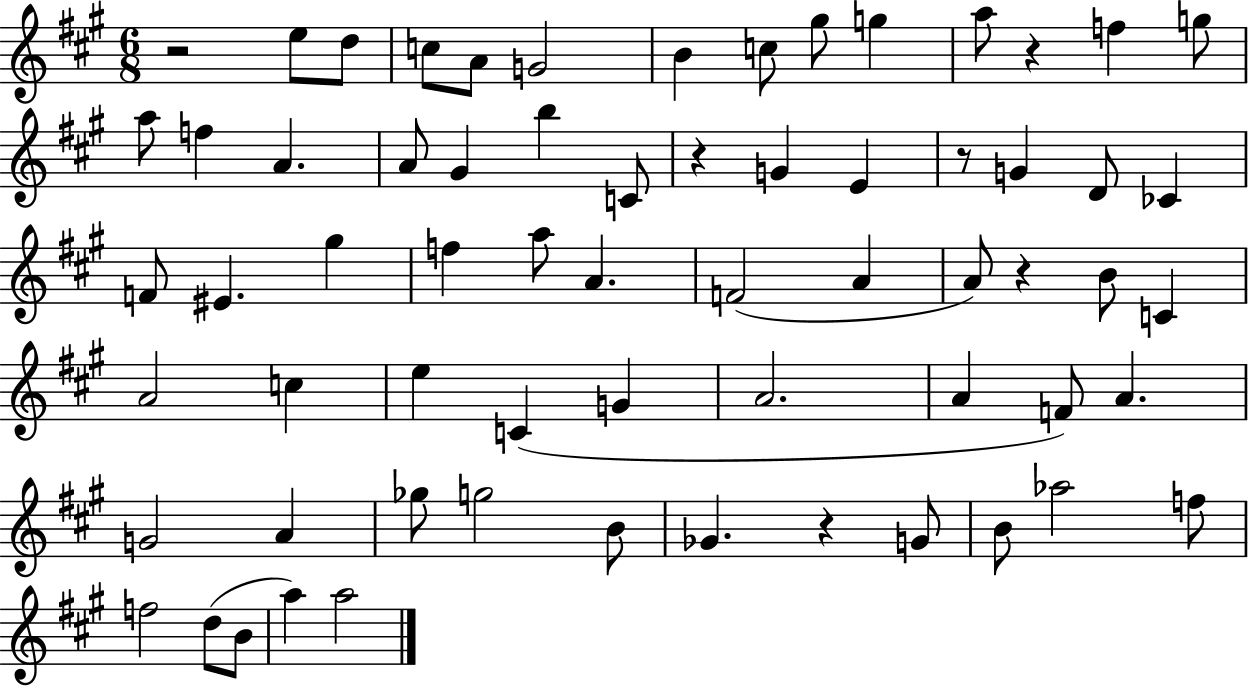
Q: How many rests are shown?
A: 6